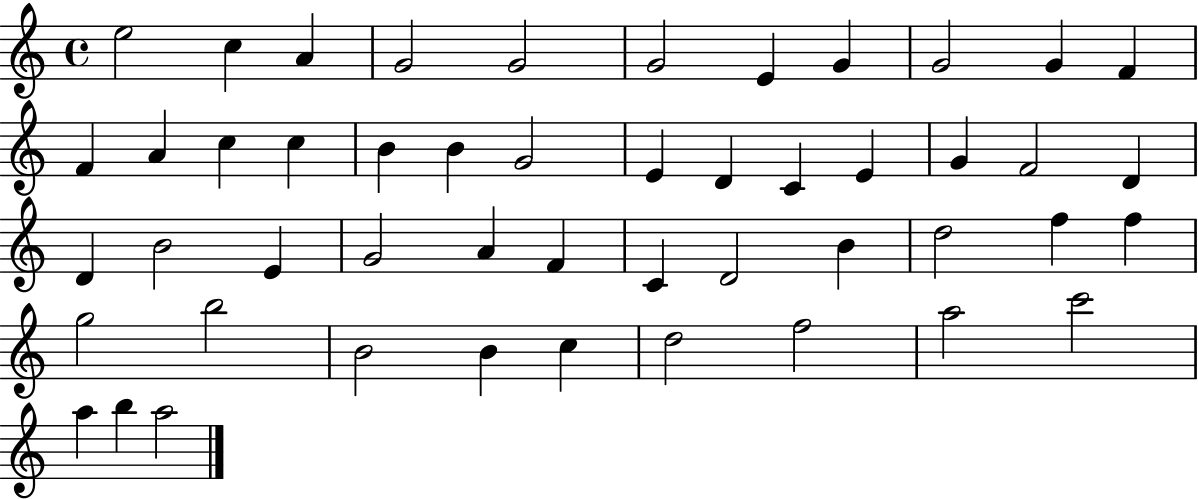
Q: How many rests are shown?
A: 0